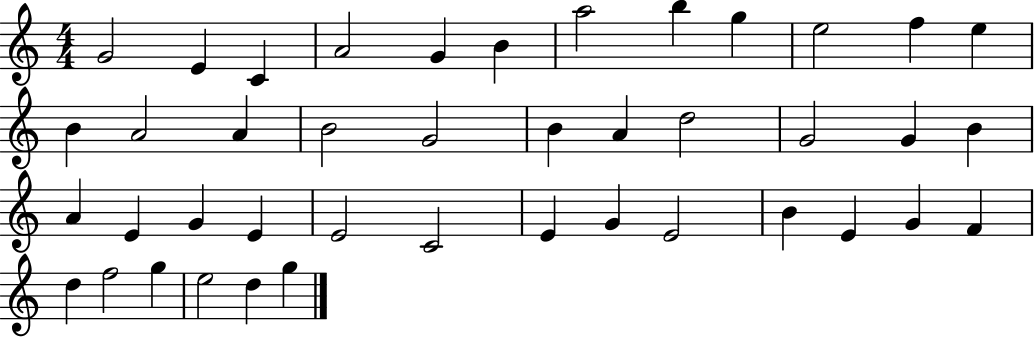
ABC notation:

X:1
T:
M:4/4
L:1/8
K:C
G4 E2 C2 | A4 G2 B2 | a4 b2 g2 | e4 f2 e2 |
B2 A4 A2 | B4 G4 | B2 A2 d4 | G4 G2 B2 |
A2 E2 G2 E2 | E4 C4 | E2 G2 E4 | B2 E2 G2 F2 |
d2 f4 g2 | e4 d2 g2 |]